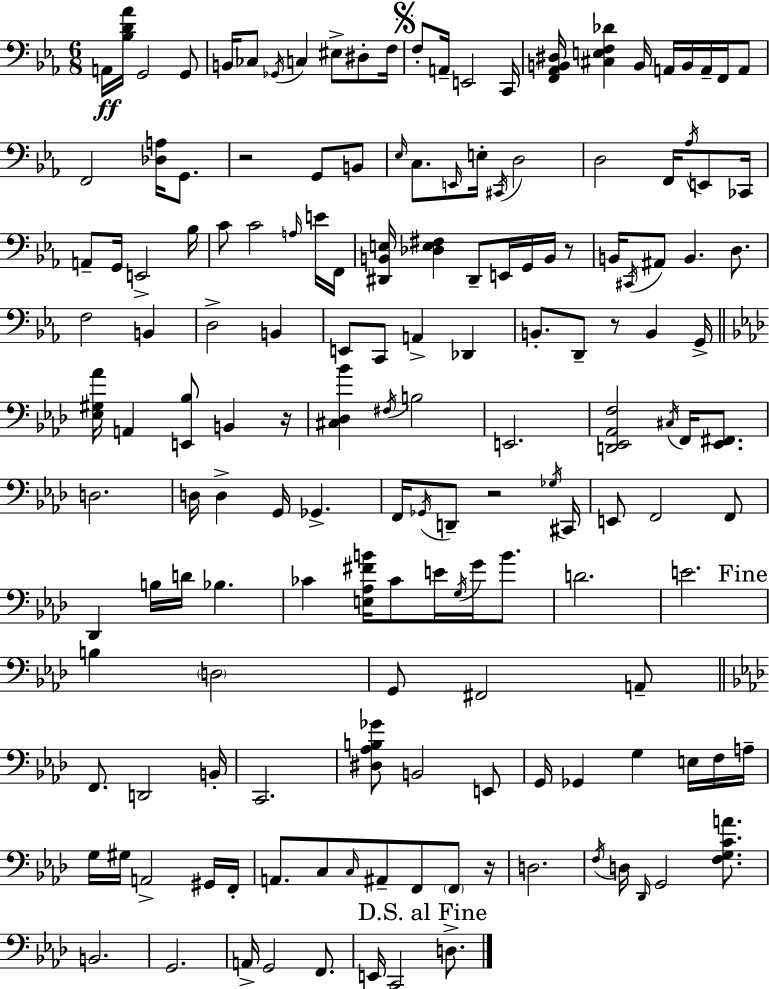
{
  \clef bass
  \numericTimeSignature
  \time 6/8
  \key c \minor
  a,16\ff <bes d' aes'>16 g,2 g,8 | b,16 ces8 \acciaccatura { ges,16 } c4 eis8-> dis8-. f16 | \mark \markup { \musicglyph "scripts.segno" } f8-. a,16-- e,2 c,16 | <f, aes, b, dis>16 <cis e f des'>4 b,16 a,16 b,16 a,16-- f,16 a,8 | \break f,2 <des a>16 g,8. | r2 g,8 b,8 | \grace { ees16 } c8. \grace { e,16 } e16-. \acciaccatura { cis,16 } d2 | d2 f,16 \acciaccatura { aes16 } e,8 ces,16 | \break a,8-- g,16 e,2-> bes16 | c'8 c'2 \grace { a16 } e'16 f,16 | <dis, b, e>16 <des e fis>4 dis,8-- e,16 g,16 b,16 r8 | b,16 \acciaccatura { cis,16 } ais,8 b,4. d8. | \break f2 b,4 | d2-> b,4 | e,8 c,8 a,4-> des,4 | b,8.-. d,8-- r8 b,4 g,16-> | \break \bar "||" \break \key f \minor <ees gis aes'>16 a,4 <e, bes>8 b,4 r16 | <cis des bes'>4 \acciaccatura { fis16 } b2 | e,2. | <d, ees, aes, f>2 \acciaccatura { cis16 } f,16 <ees, fis,>8. | \break d2. | d16 d4-> g,16 ges,4.-> | f,16 \acciaccatura { ges,16 } d,8-- r2 \acciaccatura { ges16 } cis,16 | e,8 f,2 f,8 | \break des,4 b16 d'16 bes4. | ces'4 <e aes fis' b'>16 ces'8 e'16 \acciaccatura { g16 } g'16 b'8. | d'2. | e'2. | \break \once \override Score.RehearsalMark.break-visibility = #begin-of-line-invisible \once \override Score.RehearsalMark.self-alignment-X = #RIGHT \mark "Fine" b4 \parenthesize d2 | g,8 fis,2 a,8-- | \bar "||" \break \key f \minor f,8. d,2 b,16-. | c,2. | <dis aes b ges'>8 b,2 e,8 | g,16 ges,4 g4 e16 f16 a16-- | \break g16 gis16 a,2-> gis,16 f,16-. | a,8. c8 \grace { c16 } ais,8-- f,8 \parenthesize f,8 r16 | d2. | \acciaccatura { f16 } d16 \grace { des,16 } g,2 <f g c' a'>8. | \break b,2. | g,2. | a,16-> g,2 f,8. | e,16 c,2 d8.-> | \break \once \override Score.RehearsalMark.break-visibility = #begin-of-line-invisible \once \override Score.RehearsalMark.self-alignment-X = #RIGHT \mark "D.S. al Fine" \bar "|."
}